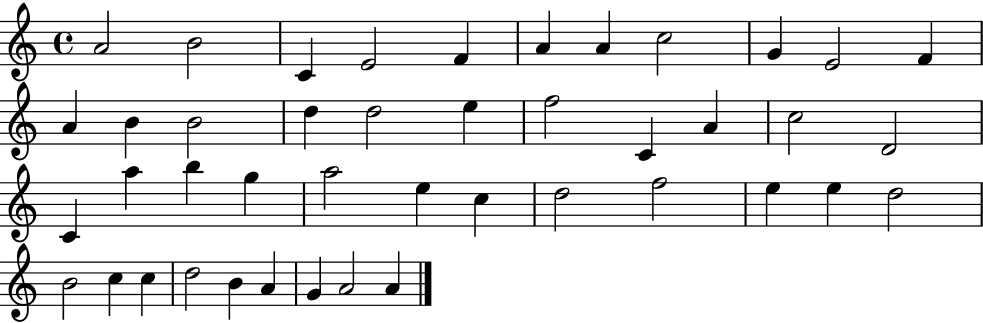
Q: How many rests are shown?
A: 0